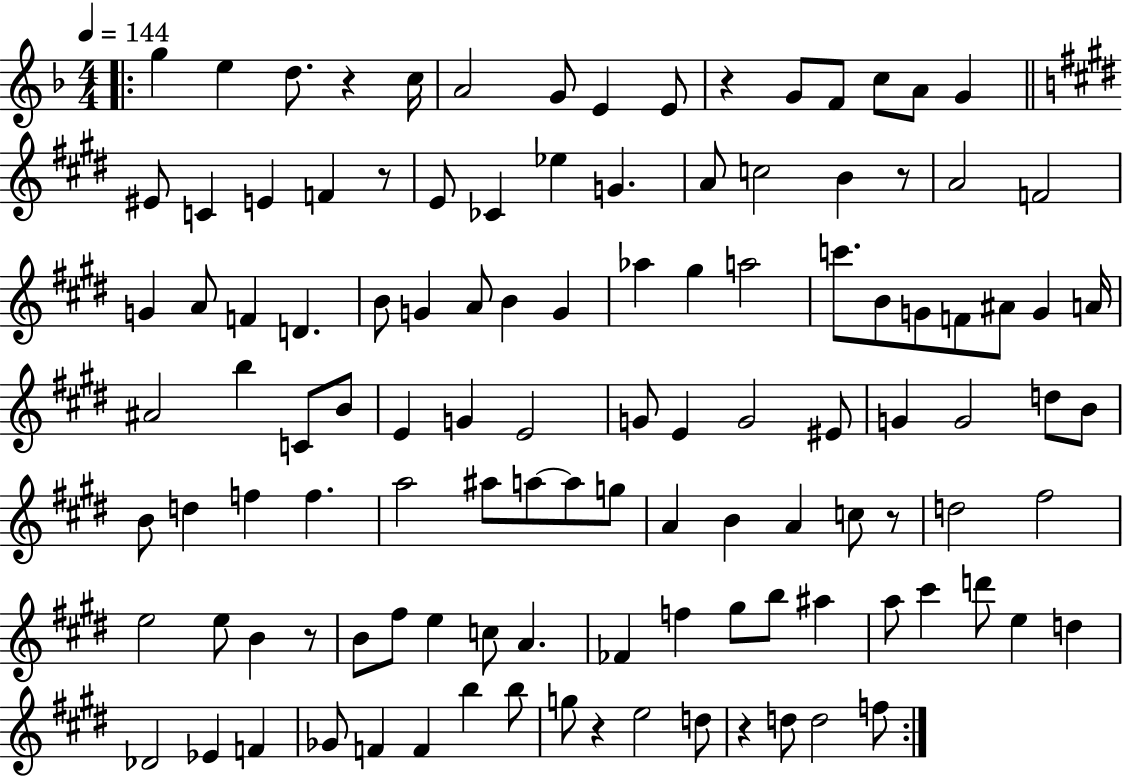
G5/q E5/q D5/e. R/q C5/s A4/h G4/e E4/q E4/e R/q G4/e F4/e C5/e A4/e G4/q E#4/e C4/q E4/q F4/q R/e E4/e Cb4/q Eb5/q G4/q. A4/e C5/h B4/q R/e A4/h F4/h G4/q A4/e F4/q D4/q. B4/e G4/q A4/e B4/q G4/q Ab5/q G#5/q A5/h C6/e. B4/e G4/e F4/e A#4/e G4/q A4/s A#4/h B5/q C4/e B4/e E4/q G4/q E4/h G4/e E4/q G4/h E#4/e G4/q G4/h D5/e B4/e B4/e D5/q F5/q F5/q. A5/h A#5/e A5/e A5/e G5/e A4/q B4/q A4/q C5/e R/e D5/h F#5/h E5/h E5/e B4/q R/e B4/e F#5/e E5/q C5/e A4/q. Fb4/q F5/q G#5/e B5/e A#5/q A5/e C#6/q D6/e E5/q D5/q Db4/h Eb4/q F4/q Gb4/e F4/q F4/q B5/q B5/e G5/e R/q E5/h D5/e R/q D5/e D5/h F5/e